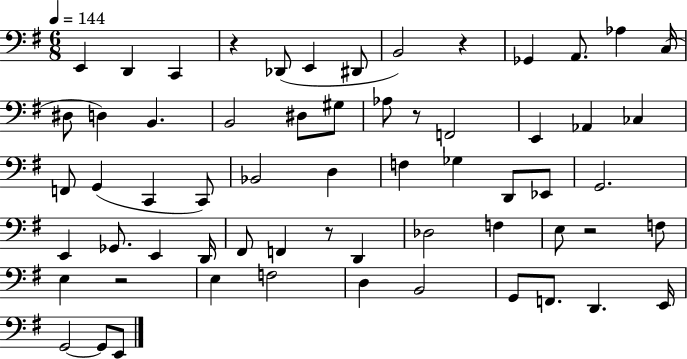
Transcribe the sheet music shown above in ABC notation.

X:1
T:
M:6/8
L:1/8
Q:1/4=144
K:G clef=bass
E,,2 D,,2 C,,2 | z2 (_D,, E,,2 ^D,, | B,,4) z2 | _G,,2 A,,3/2 _A,2 (C,/2 |
^D, =D,2) B,,3 | B,,4 ^D, ^G, | _A, z =F,,4 | E,,2 _A,,2 _C,2 |
=F,, (G,,2 C,,2 C,,) | _B,,4 D,2 | =F,2 _G,2 D,, _E,, | G,,6 |
E,,2 _G,,3/2 E,,2 D,,/2 | F,, =F,,2 z D,,2 | _D,4 =F,2 | E, z4 =F, |
E,2 z4 | E,2 =F,4 | D,2 B,,4 | G,, =F,,3/2 D,,3 E,,/2 |
G,,4- G,, E,, |]